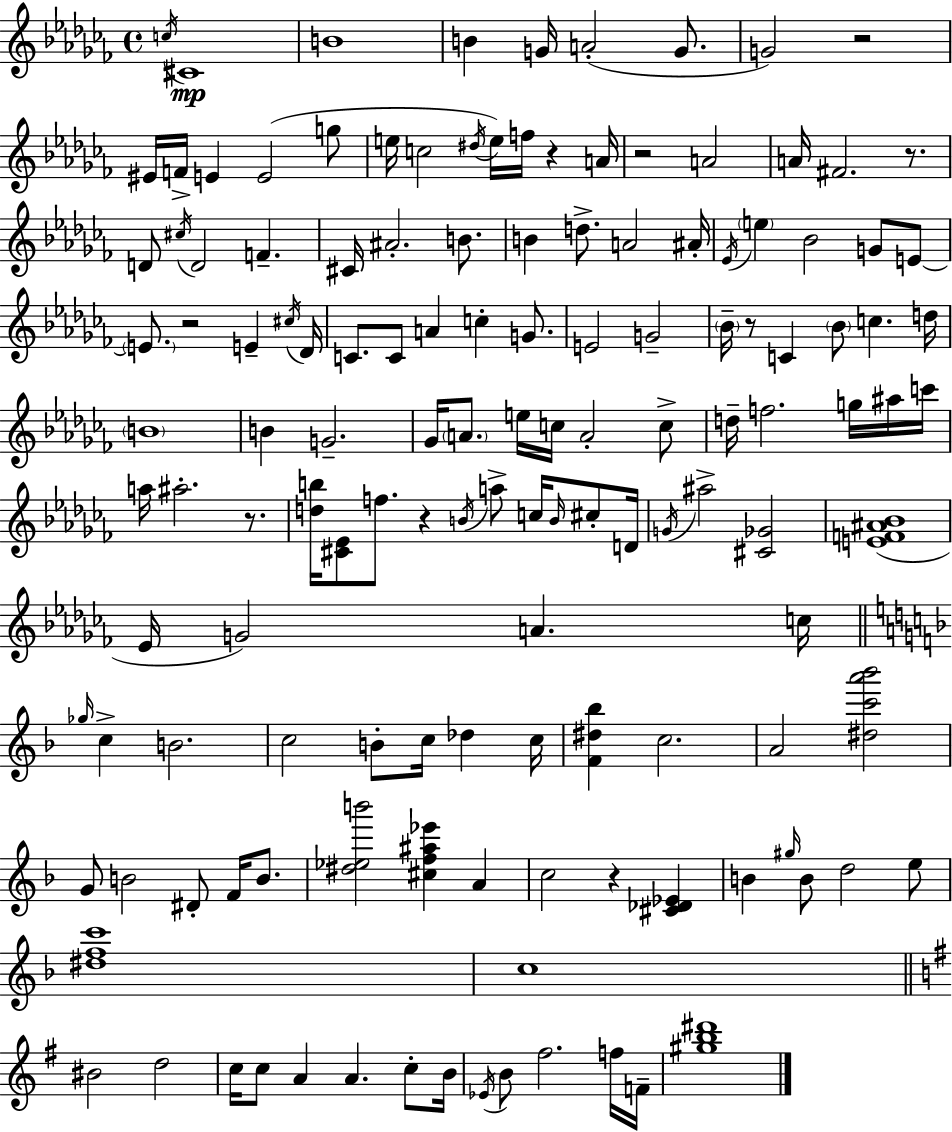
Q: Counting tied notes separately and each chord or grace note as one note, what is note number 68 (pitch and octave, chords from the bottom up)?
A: C6